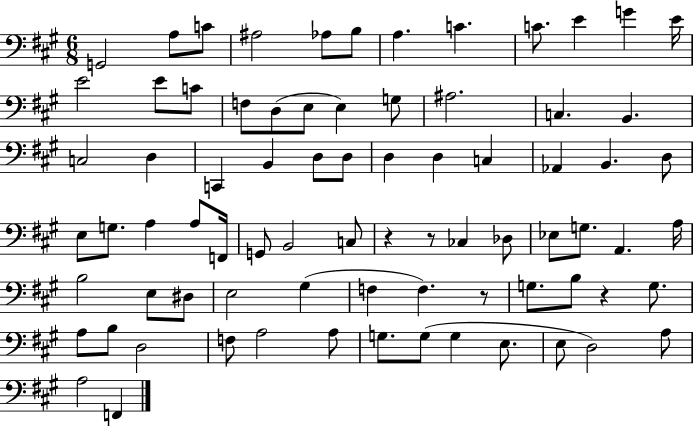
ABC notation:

X:1
T:
M:6/8
L:1/8
K:A clef=bass
=G,,4 A, =C | ^A,4 _A, B, | A,3 =C3 | =C3/2 E2 =G2 E/2 |
E4 E =C | =F, (D, E, E,2) =G, | ^A,6 | =C,3 B,,3 |
=C,4 D,2 | =C,,2 B,,2 D, D, | D,2 D,2 =C,2 | _A,,2 B,,3 D, |
E, =G,3/2 A,2 A, =F,,/2 | =G,, B,,4 =C, | z2 z _C,2 _D, | _E, =G,3/2 A,,3 A,/2 |
B,4 E, ^D, | E,4 (G,2 | =F,2 =F,3) z | =G,3/2 B, z2 =G,3/2 |
A, B, D,4 | =F, A,4 A, | =G,3/2 (=G, =G,2 E,3/2 | E, D,4) A, |
A,4 =F,,2 |]